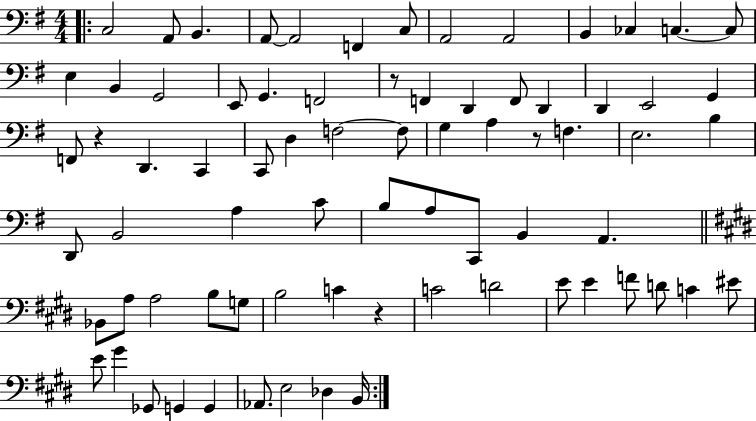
{
  \clef bass
  \numericTimeSignature
  \time 4/4
  \key g \major
  \repeat volta 2 { \bar ".|:" c2 a,8 b,4. | a,8~ a,2 f,4 c8 | a,2 a,2 | b,4 ces4 c4.~ c8 | \break e4 b,4 g,2 | e,8 g,4. f,2 | r8 f,4 d,4 f,8 d,4 | d,4 e,2 g,4 | \break f,8 r4 d,4. c,4 | c,8 d4 f2~ f8 | g4 a4 r8 f4. | e2. b4 | \break d,8 b,2 a4 c'8 | b8 a8 c,8 b,4 a,4. | \bar "||" \break \key e \major bes,8 a8 a2 b8 g8 | b2 c'4 r4 | c'2 d'2 | e'8 e'4 f'8 d'8 c'4 eis'8 | \break e'8 gis'4 ges,8 g,4 g,4 | aes,8. e2 des4 b,16 | }
}